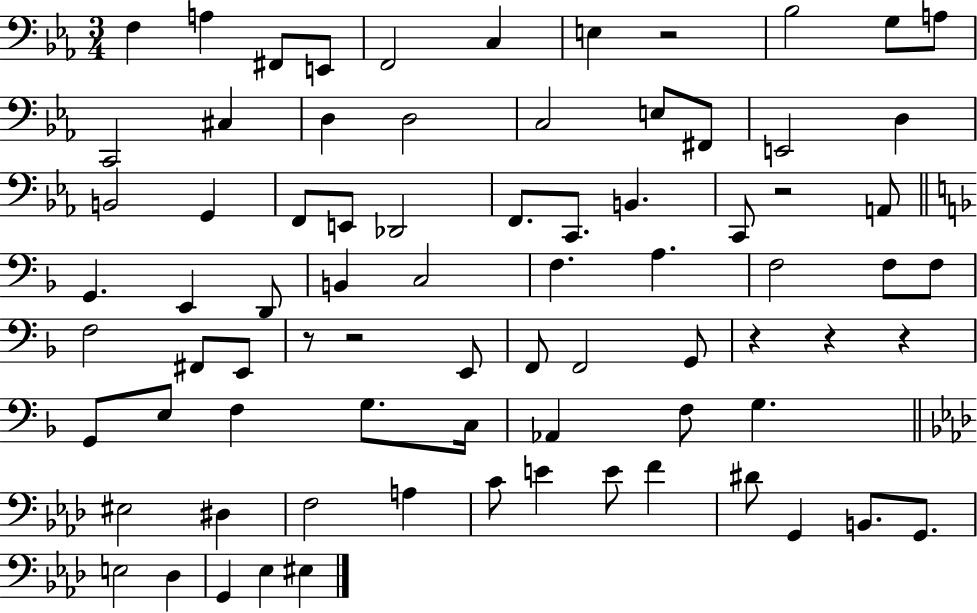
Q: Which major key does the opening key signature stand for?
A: Eb major